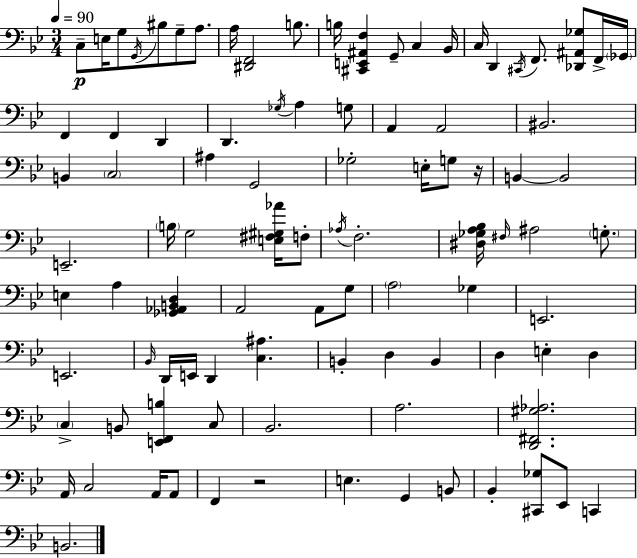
X:1
T:
M:3/4
L:1/8
Q:1/4=90
K:Gm clef=bass
!p!!tenuto!C, =E,/2 G, {/G,,/2} ^B, !tenuto!G, A,3/2 | A,/2 [^D,,F,,]4 =B,3/2 | =B,/2 [^C,,=E,,^A,,F,]2 !tenuto!G,, =C,2 _B,,/2 | C,/2 D,,2 {/^C,,/2} F,,3/2 [_D,,^A,,_G,] !accent!F,,/2 _G,,/2 |
F,,2 F,,2 D,,2 | D,,3 {/_G,/2} A,2 =G, | A,,2 A,,4 | ^B,,6 |
=B,,2 C,4 | ^A,2 G,,4 | ._G,4 .=E,/2 =G, z/2 | =B,,2- =B,,4 |
!tenuto!=E,,6 | =B,/2 G,4 [=E,^F,^G,_A]/2 .=F, | {/_A,/2} .F,6 | [^D,_G,A,B,]/2 {^F,/2} ^A,4 .=G,3/2 |
=E,2 A,2 [_G,,_A,,=B,,D,]2 | A,,4 A,, G, | A,4 _G,2 | =E,,6 |
=E,,6 | {B,,/2} D,,/2 =E,,/2 D,,2 [C,^A,]3 | .=B,,2 D,2 =B,,2 | D,2 .=E,2 D,2 |
!accent!C,2 =B,, [=E,,F,,=B,]2 C, | B,,6 | A,6 | [D,,^F,,^G,_A,]6 |
A,,/2 C,4 A,,/2 A,, | F,,2 z4 | =E,3 G,,2 =B,, | .B,,2 [^C,,_G,] E,, =C,,2 |
=B,,6 |]